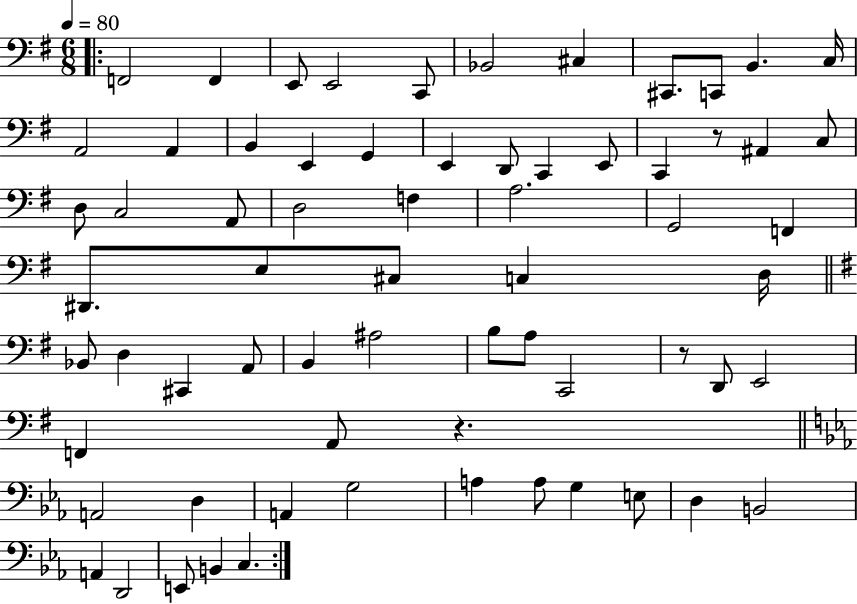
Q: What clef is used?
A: bass